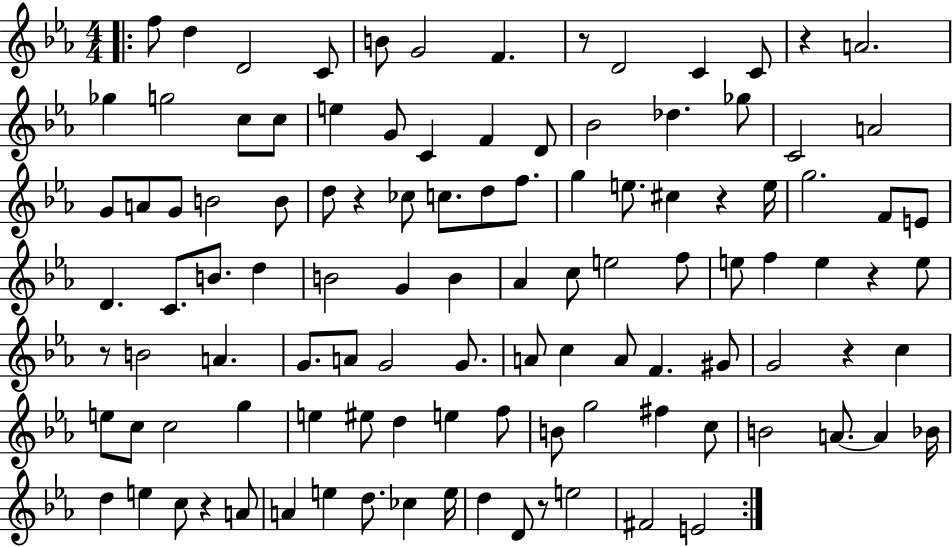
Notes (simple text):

F5/e D5/q D4/h C4/e B4/e G4/h F4/q. R/e D4/h C4/q C4/e R/q A4/h. Gb5/q G5/h C5/e C5/e E5/q G4/e C4/q F4/q D4/e Bb4/h Db5/q. Gb5/e C4/h A4/h G4/e A4/e G4/e B4/h B4/e D5/e R/q Cb5/e C5/e. D5/e F5/e. G5/q E5/e. C#5/q R/q E5/s G5/h. F4/e E4/e D4/q. C4/e. B4/e. D5/q B4/h G4/q B4/q Ab4/q C5/e E5/h F5/e E5/e F5/q E5/q R/q E5/e R/e B4/h A4/q. G4/e. A4/e G4/h G4/e. A4/e C5/q A4/e F4/q. G#4/e G4/h R/q C5/q E5/e C5/e C5/h G5/q E5/q E#5/e D5/q E5/q F5/e B4/e G5/h F#5/q C5/e B4/h A4/e. A4/q Bb4/s D5/q E5/q C5/e R/q A4/e A4/q E5/q D5/e. Cb5/q E5/s D5/q D4/e R/e E5/h F#4/h E4/h